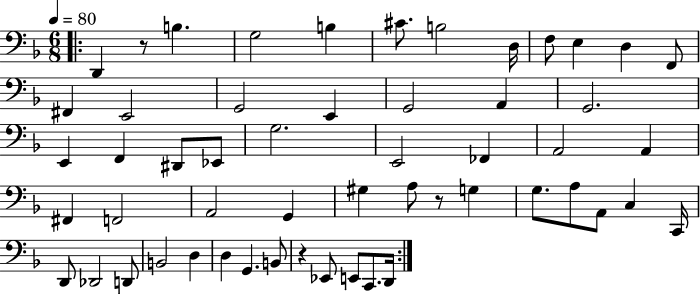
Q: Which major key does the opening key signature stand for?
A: F major